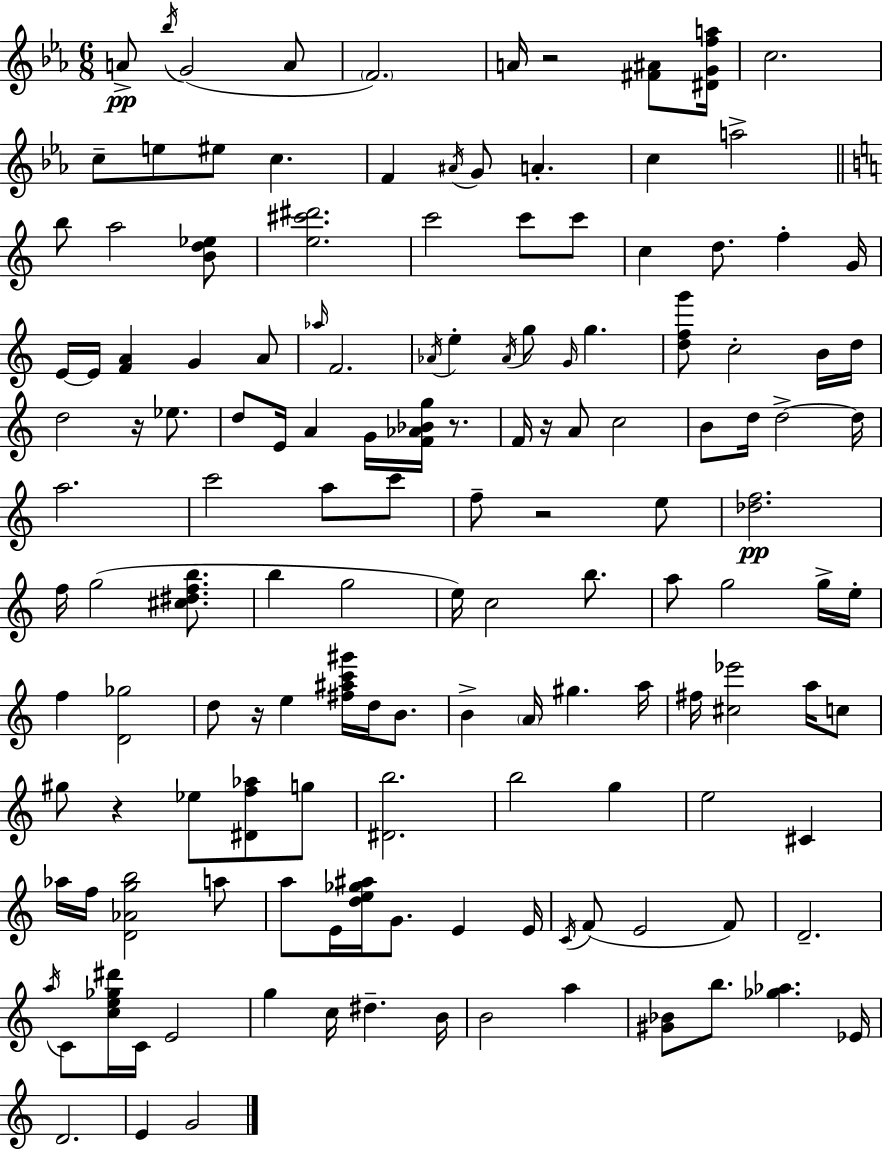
{
  \clef treble
  \numericTimeSignature
  \time 6/8
  \key c \minor
  a'8->\pp \acciaccatura { bes''16 } g'2( a'8 | \parenthesize f'2.) | a'16 r2 <fis' ais'>8 <dis' g' f'' a''>16 | c''2. | \break c''8-- e''8 eis''8 c''4. | f'4 \acciaccatura { ais'16 } g'8 a'4.-. | c''4 a''2-> | \bar "||" \break \key a \minor b''8 a''2 <b' d'' ees''>8 | <e'' cis''' dis'''>2. | c'''2 c'''8 c'''8 | c''4 d''8. f''4-. g'16 | \break e'16~ e'16 <f' a'>4 g'4 a'8 | \grace { aes''16 } f'2. | \acciaccatura { aes'16 } e''4-. \acciaccatura { aes'16 } g''8 \grace { g'16 } g''4. | <d'' f'' g'''>8 c''2-. b'16 d''16 | \break d''2 r16 ees''8. | d''8 e'16 a'4 g'16 <f' aes' bes' g''>16 r8. | f'16 r16 a'8 c''2 | b'8 d''16 d''2->~ d''16 | \break a''2. | c'''2 a''8 c'''8 | f''8-- r2 e''8 | <des'' f''>2.\pp | \break f''16 g''2( <cis'' dis'' f'' b''>8. | b''4 g''2 | e''16) c''2 b''8. | a''8 g''2 g''16-> e''16-. | \break f''4 <d' ges''>2 | d''8 r16 e''4 <fis'' ais'' c''' gis'''>16 d''16 b'8. | b'4-> \parenthesize a'16 gis''4. a''16 | fis''16 <cis'' ees'''>2 a''16 c''8 | \break gis''8 r4 ees''8 <dis' f'' aes''>8 g''8 | <dis' b''>2. | b''2 g''4 | e''2 cis'4 | \break aes''16 f''16 <d' aes' g'' b''>2 a''8 | a''8 e'16 <d'' e'' ges'' ais''>16 g'8. e'4 e'16 | \acciaccatura { c'16 } f'8( e'2 f'8) | d'2.-- | \break \acciaccatura { a''16 } c'8 <c'' e'' ges'' dis'''>16 c'16 e'2 | g''4 c''16 dis''4.-- b'16 | b'2 a''4 | <gis' bes'>8 b''8. <ges'' aes''>4. ees'16 | \break d'2. | e'4 g'2 | \bar "|."
}